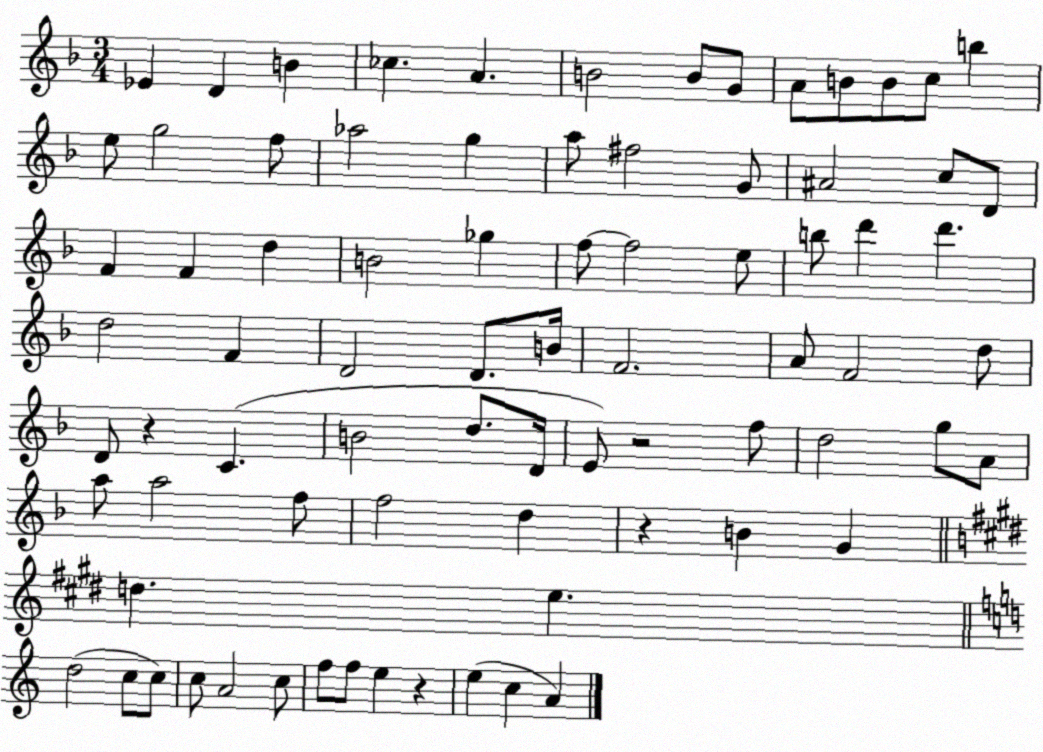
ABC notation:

X:1
T:
M:3/4
L:1/8
K:F
_E2 D2 =B2 | _c3 A3 | =B4 =B G | A =B =B c =b2 |
e g4 f | _a4 g2 | a ^f4 G | ^A4 c D |
F2 F2 d2 | =B4 _g2 | f- f4 e | =b d'2 d'3 |
d4 F2 | D4 D3/2 =B/2 | F6 | A F4 d |
D z2 (C3 | =B4 d3/2 D/2 | E) z4 f | d4 g A |
a a4 f | f4 d2 | z2 =B2 G2 ||
K:E
=d3 e3 ||
K:Am
(d4 c c) | c A4 c | f f e2 z2 | (e2 c2 A2) |]